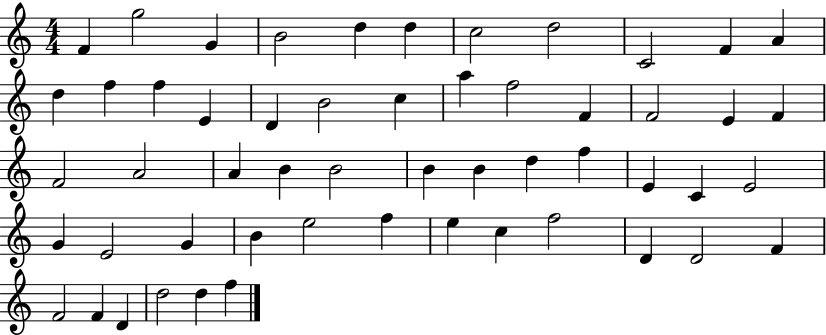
{
  \clef treble
  \numericTimeSignature
  \time 4/4
  \key c \major
  f'4 g''2 g'4 | b'2 d''4 d''4 | c''2 d''2 | c'2 f'4 a'4 | \break d''4 f''4 f''4 e'4 | d'4 b'2 c''4 | a''4 f''2 f'4 | f'2 e'4 f'4 | \break f'2 a'2 | a'4 b'4 b'2 | b'4 b'4 d''4 f''4 | e'4 c'4 e'2 | \break g'4 e'2 g'4 | b'4 e''2 f''4 | e''4 c''4 f''2 | d'4 d'2 f'4 | \break f'2 f'4 d'4 | d''2 d''4 f''4 | \bar "|."
}